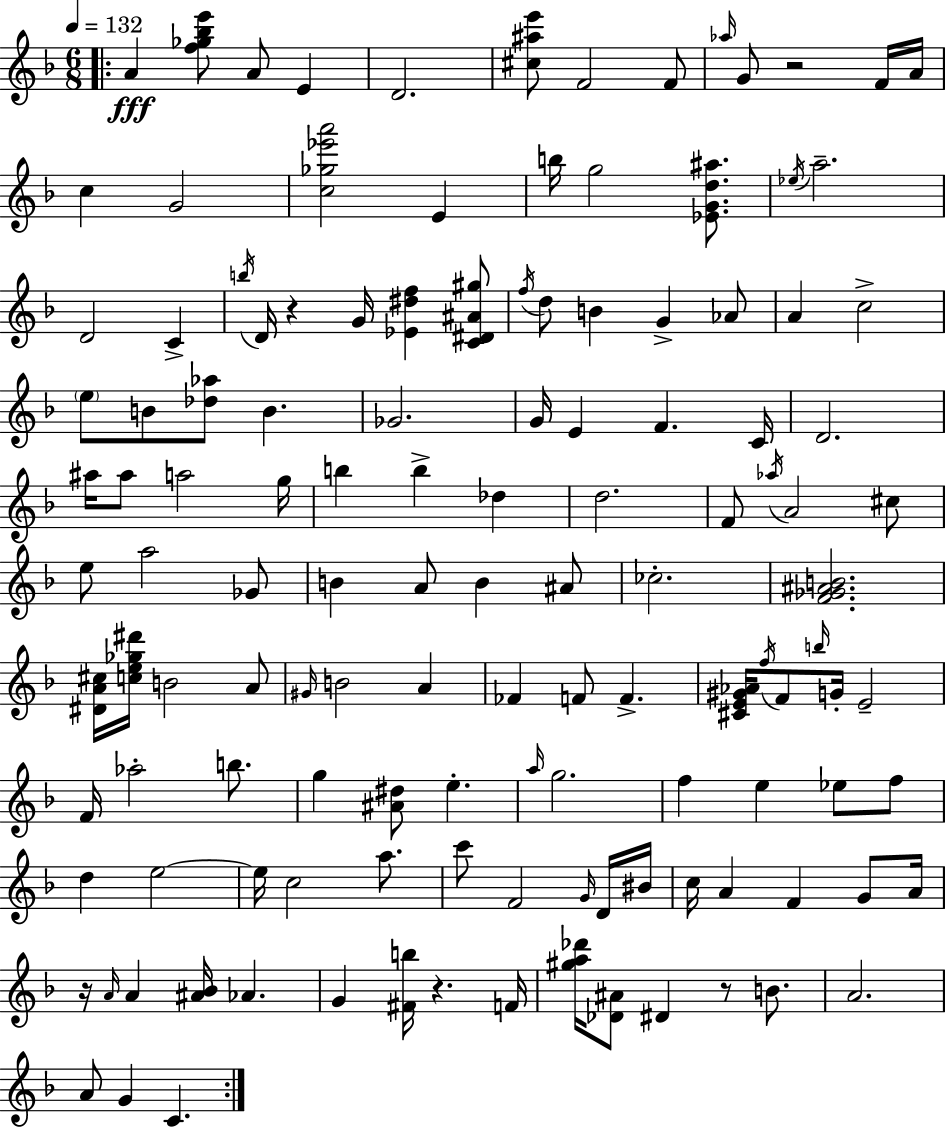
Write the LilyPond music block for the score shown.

{
  \clef treble
  \numericTimeSignature
  \time 6/8
  \key d \minor
  \tempo 4 = 132
  \repeat volta 2 { \bar ".|:" a'4\fff <f'' ges'' bes'' e'''>8 a'8 e'4 | d'2. | <cis'' ais'' e'''>8 f'2 f'8 | \grace { aes''16 } g'8 r2 f'16 a'16 | \break c''4 g'2 | <c'' ges'' ees''' a'''>2 e'4 | b''16 g''2 <ees' g' d'' ais''>8. | \acciaccatura { ees''16 } a''2.-- | \break d'2 c'4-> | \acciaccatura { b''16 } d'16 r4 g'16 <ees' dis'' f''>4 <c' dis' ais' gis''>8 | \acciaccatura { f''16 } d''8 b'4 g'4-> aes'8 | a'4 c''2-> | \break \parenthesize e''8 b'8 <des'' aes''>8 b'4. | ges'2. | g'16 e'4 f'4. c'16 | d'2. | \break ais''16 ais''8 a''2 g''16 | b''4 b''4-> des''4 | d''2. | f'8 \acciaccatura { aes''16 } a'2 cis''8 | \break e''8 a''2 ges'8 | b'4 a'8 b'4 ais'8 | ces''2.-. | <f' ges' ais' b'>2. | \break <dis' a' cis''>16 <c'' e'' ges'' dis'''>16 b'2 a'8 | \grace { gis'16 } b'2 a'4 | fes'4 f'8 f'4.-> | <cis' e' gis' aes'>16 \acciaccatura { f''16 } f'8 \grace { b''16 } g'16-. e'2-- | \break f'16 aes''2-. b''8. | g''4 <ais' dis''>8 e''4.-. | \grace { a''16 } g''2. | f''4 e''4 ees''8 f''8 | \break d''4 e''2~ | e''16 c''2 a''8. | c'''8 f'2 \grace { g'16 } d'16 bis'16 | c''16 a'4 f'4 g'8 a'16 | \break r16 \grace { a'16 } a'4 <ais' bes'>16 aes'4. | g'4 <fis' b''>16 r4. f'16 | <gis'' a'' des'''>16 <des' ais'>8 dis'4 r8 b'8. | a'2. | \break a'8 g'4 c'4. | }
}